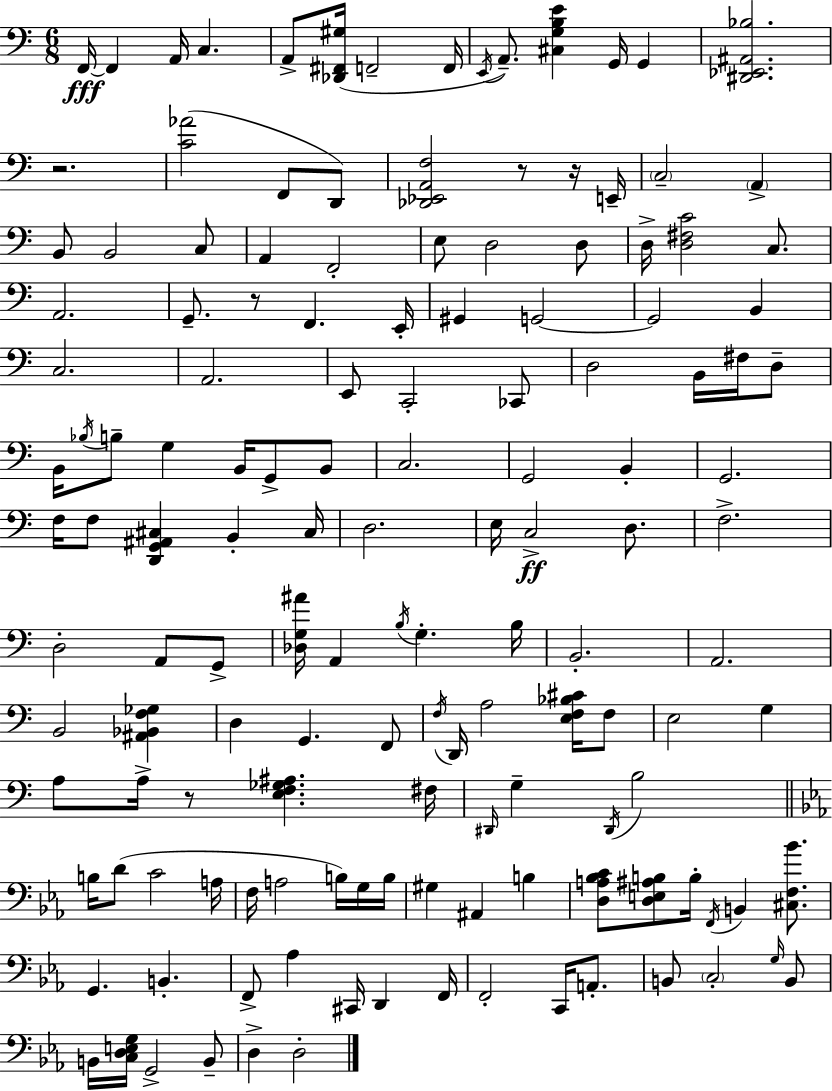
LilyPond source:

{
  \clef bass
  \numericTimeSignature
  \time 6/8
  \key a \minor
  f,16~\fff f,4 a,16 c4. | a,8-> <des, fis, gis>16( f,2-- f,16 | \acciaccatura { e,16 }) a,8.-- <cis g b e'>4 g,16 g,4 | <dis, ees, ais, bes>2. | \break r2. | <c' aes'>2( f,8 d,8) | <des, ees, a, f>2 r8 r16 e,16-- | \parenthesize c2-- \parenthesize a,4-> | \break b,8 b,2 c8 | a,4 f,2-. | e8 d2 d8 | d16-> <d fis c'>2 c8. | \break a,2. | g,8.-- r8 f,4. e,16-. | gis,4 g,2~ | g,2 b,4 | \break c2. | a,2. | e,8 c,2-. ces,8 | d2 b,16 fis16 d8-- | \break b,16 \acciaccatura { bes16 } b8-- g4 b,16 g,8-> b,8 | c2. | g,2 b,4-. | g,2. | \break f16 f8 <d, g, ais, cis>4 b,4-. cis16 | d2. | e16 c2->\ff d8. | f2.-> | \break d2-. a,8 g,8-> | <des g ais'>16 a,4 \acciaccatura { b16 } g4.-. b16 | b,2.-. | a,2. | \break b,2 <ais, bes, f ges>4 | d4 g,4. f,8 | \acciaccatura { f16 } d,16 a2 <e f bes cis'>16 f8 | e2 g4 | \break a8 a16-> r8 <e f ges ais>4. fis16 | \grace { dis,16 } g4-- \acciaccatura { dis,16 } b2 | \bar "||" \break \key c \minor b16 d'8( c'2 a16 | f16 a2 b16) g16 b16 | gis4 ais,4 b4 | <d a bes c'>8 <d e ais b>8 b16-. \acciaccatura { f,16 } b,4 <cis f bes'>8. | \break g,4. b,4.-. | f,8-> aes4 cis,16 d,4 f,16 | f,2-. c,16 a,8.-. | b,8 \parenthesize c2-. \grace { g16 } b,8 | \break b,16 <c d e g>16 g,2-> b,8-- | d4-> d2-. | \bar "|."
}